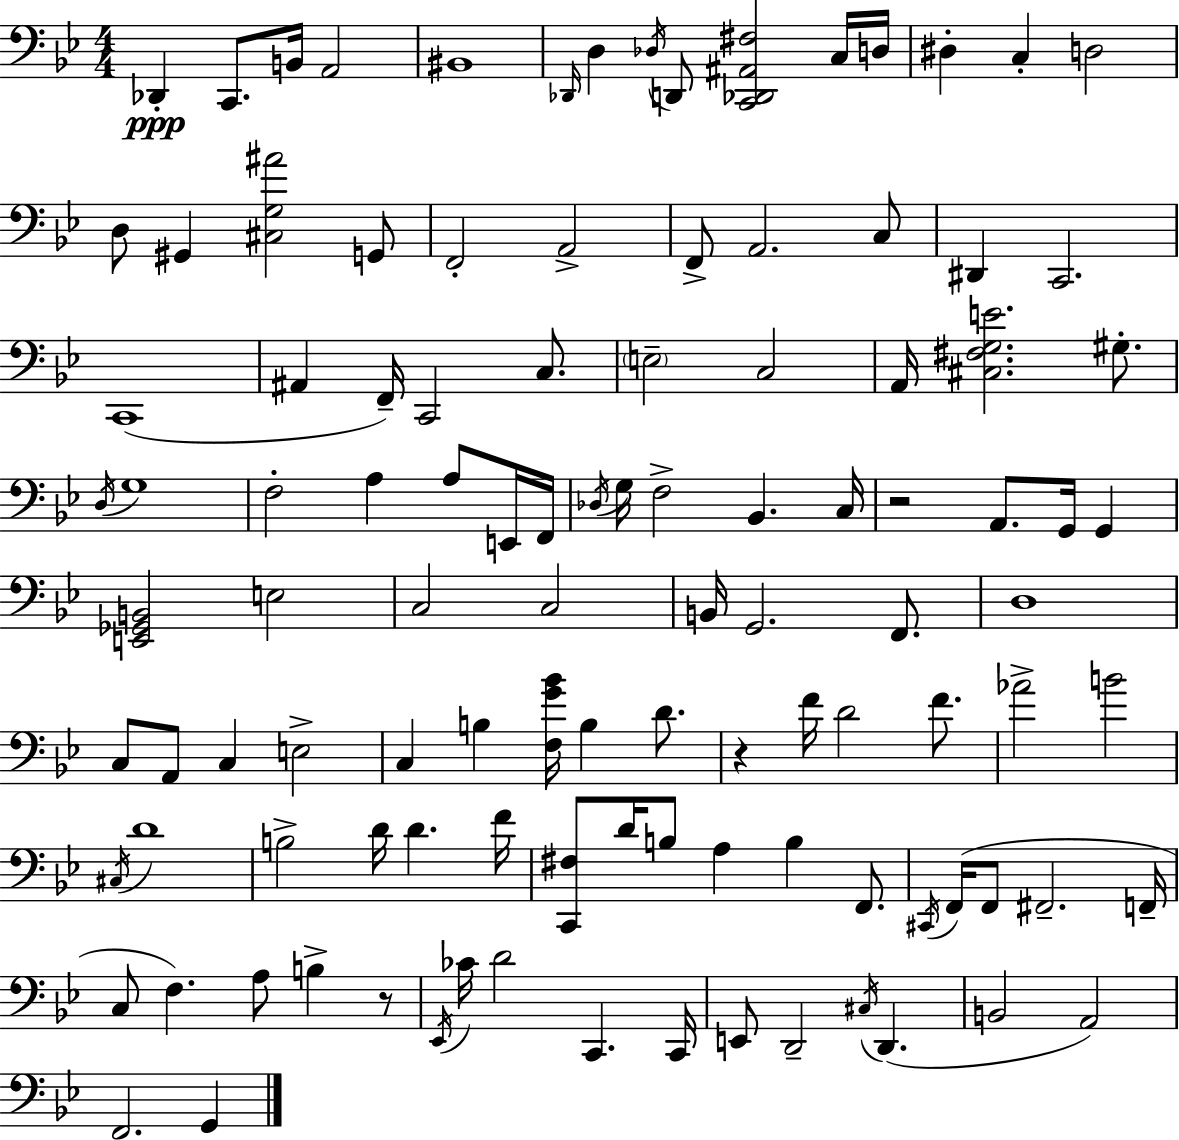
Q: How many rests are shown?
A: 3